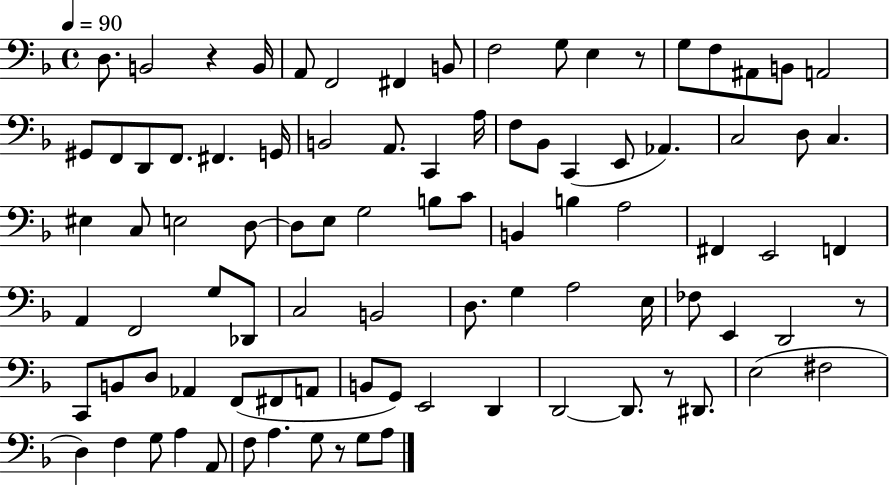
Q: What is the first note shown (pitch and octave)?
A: D3